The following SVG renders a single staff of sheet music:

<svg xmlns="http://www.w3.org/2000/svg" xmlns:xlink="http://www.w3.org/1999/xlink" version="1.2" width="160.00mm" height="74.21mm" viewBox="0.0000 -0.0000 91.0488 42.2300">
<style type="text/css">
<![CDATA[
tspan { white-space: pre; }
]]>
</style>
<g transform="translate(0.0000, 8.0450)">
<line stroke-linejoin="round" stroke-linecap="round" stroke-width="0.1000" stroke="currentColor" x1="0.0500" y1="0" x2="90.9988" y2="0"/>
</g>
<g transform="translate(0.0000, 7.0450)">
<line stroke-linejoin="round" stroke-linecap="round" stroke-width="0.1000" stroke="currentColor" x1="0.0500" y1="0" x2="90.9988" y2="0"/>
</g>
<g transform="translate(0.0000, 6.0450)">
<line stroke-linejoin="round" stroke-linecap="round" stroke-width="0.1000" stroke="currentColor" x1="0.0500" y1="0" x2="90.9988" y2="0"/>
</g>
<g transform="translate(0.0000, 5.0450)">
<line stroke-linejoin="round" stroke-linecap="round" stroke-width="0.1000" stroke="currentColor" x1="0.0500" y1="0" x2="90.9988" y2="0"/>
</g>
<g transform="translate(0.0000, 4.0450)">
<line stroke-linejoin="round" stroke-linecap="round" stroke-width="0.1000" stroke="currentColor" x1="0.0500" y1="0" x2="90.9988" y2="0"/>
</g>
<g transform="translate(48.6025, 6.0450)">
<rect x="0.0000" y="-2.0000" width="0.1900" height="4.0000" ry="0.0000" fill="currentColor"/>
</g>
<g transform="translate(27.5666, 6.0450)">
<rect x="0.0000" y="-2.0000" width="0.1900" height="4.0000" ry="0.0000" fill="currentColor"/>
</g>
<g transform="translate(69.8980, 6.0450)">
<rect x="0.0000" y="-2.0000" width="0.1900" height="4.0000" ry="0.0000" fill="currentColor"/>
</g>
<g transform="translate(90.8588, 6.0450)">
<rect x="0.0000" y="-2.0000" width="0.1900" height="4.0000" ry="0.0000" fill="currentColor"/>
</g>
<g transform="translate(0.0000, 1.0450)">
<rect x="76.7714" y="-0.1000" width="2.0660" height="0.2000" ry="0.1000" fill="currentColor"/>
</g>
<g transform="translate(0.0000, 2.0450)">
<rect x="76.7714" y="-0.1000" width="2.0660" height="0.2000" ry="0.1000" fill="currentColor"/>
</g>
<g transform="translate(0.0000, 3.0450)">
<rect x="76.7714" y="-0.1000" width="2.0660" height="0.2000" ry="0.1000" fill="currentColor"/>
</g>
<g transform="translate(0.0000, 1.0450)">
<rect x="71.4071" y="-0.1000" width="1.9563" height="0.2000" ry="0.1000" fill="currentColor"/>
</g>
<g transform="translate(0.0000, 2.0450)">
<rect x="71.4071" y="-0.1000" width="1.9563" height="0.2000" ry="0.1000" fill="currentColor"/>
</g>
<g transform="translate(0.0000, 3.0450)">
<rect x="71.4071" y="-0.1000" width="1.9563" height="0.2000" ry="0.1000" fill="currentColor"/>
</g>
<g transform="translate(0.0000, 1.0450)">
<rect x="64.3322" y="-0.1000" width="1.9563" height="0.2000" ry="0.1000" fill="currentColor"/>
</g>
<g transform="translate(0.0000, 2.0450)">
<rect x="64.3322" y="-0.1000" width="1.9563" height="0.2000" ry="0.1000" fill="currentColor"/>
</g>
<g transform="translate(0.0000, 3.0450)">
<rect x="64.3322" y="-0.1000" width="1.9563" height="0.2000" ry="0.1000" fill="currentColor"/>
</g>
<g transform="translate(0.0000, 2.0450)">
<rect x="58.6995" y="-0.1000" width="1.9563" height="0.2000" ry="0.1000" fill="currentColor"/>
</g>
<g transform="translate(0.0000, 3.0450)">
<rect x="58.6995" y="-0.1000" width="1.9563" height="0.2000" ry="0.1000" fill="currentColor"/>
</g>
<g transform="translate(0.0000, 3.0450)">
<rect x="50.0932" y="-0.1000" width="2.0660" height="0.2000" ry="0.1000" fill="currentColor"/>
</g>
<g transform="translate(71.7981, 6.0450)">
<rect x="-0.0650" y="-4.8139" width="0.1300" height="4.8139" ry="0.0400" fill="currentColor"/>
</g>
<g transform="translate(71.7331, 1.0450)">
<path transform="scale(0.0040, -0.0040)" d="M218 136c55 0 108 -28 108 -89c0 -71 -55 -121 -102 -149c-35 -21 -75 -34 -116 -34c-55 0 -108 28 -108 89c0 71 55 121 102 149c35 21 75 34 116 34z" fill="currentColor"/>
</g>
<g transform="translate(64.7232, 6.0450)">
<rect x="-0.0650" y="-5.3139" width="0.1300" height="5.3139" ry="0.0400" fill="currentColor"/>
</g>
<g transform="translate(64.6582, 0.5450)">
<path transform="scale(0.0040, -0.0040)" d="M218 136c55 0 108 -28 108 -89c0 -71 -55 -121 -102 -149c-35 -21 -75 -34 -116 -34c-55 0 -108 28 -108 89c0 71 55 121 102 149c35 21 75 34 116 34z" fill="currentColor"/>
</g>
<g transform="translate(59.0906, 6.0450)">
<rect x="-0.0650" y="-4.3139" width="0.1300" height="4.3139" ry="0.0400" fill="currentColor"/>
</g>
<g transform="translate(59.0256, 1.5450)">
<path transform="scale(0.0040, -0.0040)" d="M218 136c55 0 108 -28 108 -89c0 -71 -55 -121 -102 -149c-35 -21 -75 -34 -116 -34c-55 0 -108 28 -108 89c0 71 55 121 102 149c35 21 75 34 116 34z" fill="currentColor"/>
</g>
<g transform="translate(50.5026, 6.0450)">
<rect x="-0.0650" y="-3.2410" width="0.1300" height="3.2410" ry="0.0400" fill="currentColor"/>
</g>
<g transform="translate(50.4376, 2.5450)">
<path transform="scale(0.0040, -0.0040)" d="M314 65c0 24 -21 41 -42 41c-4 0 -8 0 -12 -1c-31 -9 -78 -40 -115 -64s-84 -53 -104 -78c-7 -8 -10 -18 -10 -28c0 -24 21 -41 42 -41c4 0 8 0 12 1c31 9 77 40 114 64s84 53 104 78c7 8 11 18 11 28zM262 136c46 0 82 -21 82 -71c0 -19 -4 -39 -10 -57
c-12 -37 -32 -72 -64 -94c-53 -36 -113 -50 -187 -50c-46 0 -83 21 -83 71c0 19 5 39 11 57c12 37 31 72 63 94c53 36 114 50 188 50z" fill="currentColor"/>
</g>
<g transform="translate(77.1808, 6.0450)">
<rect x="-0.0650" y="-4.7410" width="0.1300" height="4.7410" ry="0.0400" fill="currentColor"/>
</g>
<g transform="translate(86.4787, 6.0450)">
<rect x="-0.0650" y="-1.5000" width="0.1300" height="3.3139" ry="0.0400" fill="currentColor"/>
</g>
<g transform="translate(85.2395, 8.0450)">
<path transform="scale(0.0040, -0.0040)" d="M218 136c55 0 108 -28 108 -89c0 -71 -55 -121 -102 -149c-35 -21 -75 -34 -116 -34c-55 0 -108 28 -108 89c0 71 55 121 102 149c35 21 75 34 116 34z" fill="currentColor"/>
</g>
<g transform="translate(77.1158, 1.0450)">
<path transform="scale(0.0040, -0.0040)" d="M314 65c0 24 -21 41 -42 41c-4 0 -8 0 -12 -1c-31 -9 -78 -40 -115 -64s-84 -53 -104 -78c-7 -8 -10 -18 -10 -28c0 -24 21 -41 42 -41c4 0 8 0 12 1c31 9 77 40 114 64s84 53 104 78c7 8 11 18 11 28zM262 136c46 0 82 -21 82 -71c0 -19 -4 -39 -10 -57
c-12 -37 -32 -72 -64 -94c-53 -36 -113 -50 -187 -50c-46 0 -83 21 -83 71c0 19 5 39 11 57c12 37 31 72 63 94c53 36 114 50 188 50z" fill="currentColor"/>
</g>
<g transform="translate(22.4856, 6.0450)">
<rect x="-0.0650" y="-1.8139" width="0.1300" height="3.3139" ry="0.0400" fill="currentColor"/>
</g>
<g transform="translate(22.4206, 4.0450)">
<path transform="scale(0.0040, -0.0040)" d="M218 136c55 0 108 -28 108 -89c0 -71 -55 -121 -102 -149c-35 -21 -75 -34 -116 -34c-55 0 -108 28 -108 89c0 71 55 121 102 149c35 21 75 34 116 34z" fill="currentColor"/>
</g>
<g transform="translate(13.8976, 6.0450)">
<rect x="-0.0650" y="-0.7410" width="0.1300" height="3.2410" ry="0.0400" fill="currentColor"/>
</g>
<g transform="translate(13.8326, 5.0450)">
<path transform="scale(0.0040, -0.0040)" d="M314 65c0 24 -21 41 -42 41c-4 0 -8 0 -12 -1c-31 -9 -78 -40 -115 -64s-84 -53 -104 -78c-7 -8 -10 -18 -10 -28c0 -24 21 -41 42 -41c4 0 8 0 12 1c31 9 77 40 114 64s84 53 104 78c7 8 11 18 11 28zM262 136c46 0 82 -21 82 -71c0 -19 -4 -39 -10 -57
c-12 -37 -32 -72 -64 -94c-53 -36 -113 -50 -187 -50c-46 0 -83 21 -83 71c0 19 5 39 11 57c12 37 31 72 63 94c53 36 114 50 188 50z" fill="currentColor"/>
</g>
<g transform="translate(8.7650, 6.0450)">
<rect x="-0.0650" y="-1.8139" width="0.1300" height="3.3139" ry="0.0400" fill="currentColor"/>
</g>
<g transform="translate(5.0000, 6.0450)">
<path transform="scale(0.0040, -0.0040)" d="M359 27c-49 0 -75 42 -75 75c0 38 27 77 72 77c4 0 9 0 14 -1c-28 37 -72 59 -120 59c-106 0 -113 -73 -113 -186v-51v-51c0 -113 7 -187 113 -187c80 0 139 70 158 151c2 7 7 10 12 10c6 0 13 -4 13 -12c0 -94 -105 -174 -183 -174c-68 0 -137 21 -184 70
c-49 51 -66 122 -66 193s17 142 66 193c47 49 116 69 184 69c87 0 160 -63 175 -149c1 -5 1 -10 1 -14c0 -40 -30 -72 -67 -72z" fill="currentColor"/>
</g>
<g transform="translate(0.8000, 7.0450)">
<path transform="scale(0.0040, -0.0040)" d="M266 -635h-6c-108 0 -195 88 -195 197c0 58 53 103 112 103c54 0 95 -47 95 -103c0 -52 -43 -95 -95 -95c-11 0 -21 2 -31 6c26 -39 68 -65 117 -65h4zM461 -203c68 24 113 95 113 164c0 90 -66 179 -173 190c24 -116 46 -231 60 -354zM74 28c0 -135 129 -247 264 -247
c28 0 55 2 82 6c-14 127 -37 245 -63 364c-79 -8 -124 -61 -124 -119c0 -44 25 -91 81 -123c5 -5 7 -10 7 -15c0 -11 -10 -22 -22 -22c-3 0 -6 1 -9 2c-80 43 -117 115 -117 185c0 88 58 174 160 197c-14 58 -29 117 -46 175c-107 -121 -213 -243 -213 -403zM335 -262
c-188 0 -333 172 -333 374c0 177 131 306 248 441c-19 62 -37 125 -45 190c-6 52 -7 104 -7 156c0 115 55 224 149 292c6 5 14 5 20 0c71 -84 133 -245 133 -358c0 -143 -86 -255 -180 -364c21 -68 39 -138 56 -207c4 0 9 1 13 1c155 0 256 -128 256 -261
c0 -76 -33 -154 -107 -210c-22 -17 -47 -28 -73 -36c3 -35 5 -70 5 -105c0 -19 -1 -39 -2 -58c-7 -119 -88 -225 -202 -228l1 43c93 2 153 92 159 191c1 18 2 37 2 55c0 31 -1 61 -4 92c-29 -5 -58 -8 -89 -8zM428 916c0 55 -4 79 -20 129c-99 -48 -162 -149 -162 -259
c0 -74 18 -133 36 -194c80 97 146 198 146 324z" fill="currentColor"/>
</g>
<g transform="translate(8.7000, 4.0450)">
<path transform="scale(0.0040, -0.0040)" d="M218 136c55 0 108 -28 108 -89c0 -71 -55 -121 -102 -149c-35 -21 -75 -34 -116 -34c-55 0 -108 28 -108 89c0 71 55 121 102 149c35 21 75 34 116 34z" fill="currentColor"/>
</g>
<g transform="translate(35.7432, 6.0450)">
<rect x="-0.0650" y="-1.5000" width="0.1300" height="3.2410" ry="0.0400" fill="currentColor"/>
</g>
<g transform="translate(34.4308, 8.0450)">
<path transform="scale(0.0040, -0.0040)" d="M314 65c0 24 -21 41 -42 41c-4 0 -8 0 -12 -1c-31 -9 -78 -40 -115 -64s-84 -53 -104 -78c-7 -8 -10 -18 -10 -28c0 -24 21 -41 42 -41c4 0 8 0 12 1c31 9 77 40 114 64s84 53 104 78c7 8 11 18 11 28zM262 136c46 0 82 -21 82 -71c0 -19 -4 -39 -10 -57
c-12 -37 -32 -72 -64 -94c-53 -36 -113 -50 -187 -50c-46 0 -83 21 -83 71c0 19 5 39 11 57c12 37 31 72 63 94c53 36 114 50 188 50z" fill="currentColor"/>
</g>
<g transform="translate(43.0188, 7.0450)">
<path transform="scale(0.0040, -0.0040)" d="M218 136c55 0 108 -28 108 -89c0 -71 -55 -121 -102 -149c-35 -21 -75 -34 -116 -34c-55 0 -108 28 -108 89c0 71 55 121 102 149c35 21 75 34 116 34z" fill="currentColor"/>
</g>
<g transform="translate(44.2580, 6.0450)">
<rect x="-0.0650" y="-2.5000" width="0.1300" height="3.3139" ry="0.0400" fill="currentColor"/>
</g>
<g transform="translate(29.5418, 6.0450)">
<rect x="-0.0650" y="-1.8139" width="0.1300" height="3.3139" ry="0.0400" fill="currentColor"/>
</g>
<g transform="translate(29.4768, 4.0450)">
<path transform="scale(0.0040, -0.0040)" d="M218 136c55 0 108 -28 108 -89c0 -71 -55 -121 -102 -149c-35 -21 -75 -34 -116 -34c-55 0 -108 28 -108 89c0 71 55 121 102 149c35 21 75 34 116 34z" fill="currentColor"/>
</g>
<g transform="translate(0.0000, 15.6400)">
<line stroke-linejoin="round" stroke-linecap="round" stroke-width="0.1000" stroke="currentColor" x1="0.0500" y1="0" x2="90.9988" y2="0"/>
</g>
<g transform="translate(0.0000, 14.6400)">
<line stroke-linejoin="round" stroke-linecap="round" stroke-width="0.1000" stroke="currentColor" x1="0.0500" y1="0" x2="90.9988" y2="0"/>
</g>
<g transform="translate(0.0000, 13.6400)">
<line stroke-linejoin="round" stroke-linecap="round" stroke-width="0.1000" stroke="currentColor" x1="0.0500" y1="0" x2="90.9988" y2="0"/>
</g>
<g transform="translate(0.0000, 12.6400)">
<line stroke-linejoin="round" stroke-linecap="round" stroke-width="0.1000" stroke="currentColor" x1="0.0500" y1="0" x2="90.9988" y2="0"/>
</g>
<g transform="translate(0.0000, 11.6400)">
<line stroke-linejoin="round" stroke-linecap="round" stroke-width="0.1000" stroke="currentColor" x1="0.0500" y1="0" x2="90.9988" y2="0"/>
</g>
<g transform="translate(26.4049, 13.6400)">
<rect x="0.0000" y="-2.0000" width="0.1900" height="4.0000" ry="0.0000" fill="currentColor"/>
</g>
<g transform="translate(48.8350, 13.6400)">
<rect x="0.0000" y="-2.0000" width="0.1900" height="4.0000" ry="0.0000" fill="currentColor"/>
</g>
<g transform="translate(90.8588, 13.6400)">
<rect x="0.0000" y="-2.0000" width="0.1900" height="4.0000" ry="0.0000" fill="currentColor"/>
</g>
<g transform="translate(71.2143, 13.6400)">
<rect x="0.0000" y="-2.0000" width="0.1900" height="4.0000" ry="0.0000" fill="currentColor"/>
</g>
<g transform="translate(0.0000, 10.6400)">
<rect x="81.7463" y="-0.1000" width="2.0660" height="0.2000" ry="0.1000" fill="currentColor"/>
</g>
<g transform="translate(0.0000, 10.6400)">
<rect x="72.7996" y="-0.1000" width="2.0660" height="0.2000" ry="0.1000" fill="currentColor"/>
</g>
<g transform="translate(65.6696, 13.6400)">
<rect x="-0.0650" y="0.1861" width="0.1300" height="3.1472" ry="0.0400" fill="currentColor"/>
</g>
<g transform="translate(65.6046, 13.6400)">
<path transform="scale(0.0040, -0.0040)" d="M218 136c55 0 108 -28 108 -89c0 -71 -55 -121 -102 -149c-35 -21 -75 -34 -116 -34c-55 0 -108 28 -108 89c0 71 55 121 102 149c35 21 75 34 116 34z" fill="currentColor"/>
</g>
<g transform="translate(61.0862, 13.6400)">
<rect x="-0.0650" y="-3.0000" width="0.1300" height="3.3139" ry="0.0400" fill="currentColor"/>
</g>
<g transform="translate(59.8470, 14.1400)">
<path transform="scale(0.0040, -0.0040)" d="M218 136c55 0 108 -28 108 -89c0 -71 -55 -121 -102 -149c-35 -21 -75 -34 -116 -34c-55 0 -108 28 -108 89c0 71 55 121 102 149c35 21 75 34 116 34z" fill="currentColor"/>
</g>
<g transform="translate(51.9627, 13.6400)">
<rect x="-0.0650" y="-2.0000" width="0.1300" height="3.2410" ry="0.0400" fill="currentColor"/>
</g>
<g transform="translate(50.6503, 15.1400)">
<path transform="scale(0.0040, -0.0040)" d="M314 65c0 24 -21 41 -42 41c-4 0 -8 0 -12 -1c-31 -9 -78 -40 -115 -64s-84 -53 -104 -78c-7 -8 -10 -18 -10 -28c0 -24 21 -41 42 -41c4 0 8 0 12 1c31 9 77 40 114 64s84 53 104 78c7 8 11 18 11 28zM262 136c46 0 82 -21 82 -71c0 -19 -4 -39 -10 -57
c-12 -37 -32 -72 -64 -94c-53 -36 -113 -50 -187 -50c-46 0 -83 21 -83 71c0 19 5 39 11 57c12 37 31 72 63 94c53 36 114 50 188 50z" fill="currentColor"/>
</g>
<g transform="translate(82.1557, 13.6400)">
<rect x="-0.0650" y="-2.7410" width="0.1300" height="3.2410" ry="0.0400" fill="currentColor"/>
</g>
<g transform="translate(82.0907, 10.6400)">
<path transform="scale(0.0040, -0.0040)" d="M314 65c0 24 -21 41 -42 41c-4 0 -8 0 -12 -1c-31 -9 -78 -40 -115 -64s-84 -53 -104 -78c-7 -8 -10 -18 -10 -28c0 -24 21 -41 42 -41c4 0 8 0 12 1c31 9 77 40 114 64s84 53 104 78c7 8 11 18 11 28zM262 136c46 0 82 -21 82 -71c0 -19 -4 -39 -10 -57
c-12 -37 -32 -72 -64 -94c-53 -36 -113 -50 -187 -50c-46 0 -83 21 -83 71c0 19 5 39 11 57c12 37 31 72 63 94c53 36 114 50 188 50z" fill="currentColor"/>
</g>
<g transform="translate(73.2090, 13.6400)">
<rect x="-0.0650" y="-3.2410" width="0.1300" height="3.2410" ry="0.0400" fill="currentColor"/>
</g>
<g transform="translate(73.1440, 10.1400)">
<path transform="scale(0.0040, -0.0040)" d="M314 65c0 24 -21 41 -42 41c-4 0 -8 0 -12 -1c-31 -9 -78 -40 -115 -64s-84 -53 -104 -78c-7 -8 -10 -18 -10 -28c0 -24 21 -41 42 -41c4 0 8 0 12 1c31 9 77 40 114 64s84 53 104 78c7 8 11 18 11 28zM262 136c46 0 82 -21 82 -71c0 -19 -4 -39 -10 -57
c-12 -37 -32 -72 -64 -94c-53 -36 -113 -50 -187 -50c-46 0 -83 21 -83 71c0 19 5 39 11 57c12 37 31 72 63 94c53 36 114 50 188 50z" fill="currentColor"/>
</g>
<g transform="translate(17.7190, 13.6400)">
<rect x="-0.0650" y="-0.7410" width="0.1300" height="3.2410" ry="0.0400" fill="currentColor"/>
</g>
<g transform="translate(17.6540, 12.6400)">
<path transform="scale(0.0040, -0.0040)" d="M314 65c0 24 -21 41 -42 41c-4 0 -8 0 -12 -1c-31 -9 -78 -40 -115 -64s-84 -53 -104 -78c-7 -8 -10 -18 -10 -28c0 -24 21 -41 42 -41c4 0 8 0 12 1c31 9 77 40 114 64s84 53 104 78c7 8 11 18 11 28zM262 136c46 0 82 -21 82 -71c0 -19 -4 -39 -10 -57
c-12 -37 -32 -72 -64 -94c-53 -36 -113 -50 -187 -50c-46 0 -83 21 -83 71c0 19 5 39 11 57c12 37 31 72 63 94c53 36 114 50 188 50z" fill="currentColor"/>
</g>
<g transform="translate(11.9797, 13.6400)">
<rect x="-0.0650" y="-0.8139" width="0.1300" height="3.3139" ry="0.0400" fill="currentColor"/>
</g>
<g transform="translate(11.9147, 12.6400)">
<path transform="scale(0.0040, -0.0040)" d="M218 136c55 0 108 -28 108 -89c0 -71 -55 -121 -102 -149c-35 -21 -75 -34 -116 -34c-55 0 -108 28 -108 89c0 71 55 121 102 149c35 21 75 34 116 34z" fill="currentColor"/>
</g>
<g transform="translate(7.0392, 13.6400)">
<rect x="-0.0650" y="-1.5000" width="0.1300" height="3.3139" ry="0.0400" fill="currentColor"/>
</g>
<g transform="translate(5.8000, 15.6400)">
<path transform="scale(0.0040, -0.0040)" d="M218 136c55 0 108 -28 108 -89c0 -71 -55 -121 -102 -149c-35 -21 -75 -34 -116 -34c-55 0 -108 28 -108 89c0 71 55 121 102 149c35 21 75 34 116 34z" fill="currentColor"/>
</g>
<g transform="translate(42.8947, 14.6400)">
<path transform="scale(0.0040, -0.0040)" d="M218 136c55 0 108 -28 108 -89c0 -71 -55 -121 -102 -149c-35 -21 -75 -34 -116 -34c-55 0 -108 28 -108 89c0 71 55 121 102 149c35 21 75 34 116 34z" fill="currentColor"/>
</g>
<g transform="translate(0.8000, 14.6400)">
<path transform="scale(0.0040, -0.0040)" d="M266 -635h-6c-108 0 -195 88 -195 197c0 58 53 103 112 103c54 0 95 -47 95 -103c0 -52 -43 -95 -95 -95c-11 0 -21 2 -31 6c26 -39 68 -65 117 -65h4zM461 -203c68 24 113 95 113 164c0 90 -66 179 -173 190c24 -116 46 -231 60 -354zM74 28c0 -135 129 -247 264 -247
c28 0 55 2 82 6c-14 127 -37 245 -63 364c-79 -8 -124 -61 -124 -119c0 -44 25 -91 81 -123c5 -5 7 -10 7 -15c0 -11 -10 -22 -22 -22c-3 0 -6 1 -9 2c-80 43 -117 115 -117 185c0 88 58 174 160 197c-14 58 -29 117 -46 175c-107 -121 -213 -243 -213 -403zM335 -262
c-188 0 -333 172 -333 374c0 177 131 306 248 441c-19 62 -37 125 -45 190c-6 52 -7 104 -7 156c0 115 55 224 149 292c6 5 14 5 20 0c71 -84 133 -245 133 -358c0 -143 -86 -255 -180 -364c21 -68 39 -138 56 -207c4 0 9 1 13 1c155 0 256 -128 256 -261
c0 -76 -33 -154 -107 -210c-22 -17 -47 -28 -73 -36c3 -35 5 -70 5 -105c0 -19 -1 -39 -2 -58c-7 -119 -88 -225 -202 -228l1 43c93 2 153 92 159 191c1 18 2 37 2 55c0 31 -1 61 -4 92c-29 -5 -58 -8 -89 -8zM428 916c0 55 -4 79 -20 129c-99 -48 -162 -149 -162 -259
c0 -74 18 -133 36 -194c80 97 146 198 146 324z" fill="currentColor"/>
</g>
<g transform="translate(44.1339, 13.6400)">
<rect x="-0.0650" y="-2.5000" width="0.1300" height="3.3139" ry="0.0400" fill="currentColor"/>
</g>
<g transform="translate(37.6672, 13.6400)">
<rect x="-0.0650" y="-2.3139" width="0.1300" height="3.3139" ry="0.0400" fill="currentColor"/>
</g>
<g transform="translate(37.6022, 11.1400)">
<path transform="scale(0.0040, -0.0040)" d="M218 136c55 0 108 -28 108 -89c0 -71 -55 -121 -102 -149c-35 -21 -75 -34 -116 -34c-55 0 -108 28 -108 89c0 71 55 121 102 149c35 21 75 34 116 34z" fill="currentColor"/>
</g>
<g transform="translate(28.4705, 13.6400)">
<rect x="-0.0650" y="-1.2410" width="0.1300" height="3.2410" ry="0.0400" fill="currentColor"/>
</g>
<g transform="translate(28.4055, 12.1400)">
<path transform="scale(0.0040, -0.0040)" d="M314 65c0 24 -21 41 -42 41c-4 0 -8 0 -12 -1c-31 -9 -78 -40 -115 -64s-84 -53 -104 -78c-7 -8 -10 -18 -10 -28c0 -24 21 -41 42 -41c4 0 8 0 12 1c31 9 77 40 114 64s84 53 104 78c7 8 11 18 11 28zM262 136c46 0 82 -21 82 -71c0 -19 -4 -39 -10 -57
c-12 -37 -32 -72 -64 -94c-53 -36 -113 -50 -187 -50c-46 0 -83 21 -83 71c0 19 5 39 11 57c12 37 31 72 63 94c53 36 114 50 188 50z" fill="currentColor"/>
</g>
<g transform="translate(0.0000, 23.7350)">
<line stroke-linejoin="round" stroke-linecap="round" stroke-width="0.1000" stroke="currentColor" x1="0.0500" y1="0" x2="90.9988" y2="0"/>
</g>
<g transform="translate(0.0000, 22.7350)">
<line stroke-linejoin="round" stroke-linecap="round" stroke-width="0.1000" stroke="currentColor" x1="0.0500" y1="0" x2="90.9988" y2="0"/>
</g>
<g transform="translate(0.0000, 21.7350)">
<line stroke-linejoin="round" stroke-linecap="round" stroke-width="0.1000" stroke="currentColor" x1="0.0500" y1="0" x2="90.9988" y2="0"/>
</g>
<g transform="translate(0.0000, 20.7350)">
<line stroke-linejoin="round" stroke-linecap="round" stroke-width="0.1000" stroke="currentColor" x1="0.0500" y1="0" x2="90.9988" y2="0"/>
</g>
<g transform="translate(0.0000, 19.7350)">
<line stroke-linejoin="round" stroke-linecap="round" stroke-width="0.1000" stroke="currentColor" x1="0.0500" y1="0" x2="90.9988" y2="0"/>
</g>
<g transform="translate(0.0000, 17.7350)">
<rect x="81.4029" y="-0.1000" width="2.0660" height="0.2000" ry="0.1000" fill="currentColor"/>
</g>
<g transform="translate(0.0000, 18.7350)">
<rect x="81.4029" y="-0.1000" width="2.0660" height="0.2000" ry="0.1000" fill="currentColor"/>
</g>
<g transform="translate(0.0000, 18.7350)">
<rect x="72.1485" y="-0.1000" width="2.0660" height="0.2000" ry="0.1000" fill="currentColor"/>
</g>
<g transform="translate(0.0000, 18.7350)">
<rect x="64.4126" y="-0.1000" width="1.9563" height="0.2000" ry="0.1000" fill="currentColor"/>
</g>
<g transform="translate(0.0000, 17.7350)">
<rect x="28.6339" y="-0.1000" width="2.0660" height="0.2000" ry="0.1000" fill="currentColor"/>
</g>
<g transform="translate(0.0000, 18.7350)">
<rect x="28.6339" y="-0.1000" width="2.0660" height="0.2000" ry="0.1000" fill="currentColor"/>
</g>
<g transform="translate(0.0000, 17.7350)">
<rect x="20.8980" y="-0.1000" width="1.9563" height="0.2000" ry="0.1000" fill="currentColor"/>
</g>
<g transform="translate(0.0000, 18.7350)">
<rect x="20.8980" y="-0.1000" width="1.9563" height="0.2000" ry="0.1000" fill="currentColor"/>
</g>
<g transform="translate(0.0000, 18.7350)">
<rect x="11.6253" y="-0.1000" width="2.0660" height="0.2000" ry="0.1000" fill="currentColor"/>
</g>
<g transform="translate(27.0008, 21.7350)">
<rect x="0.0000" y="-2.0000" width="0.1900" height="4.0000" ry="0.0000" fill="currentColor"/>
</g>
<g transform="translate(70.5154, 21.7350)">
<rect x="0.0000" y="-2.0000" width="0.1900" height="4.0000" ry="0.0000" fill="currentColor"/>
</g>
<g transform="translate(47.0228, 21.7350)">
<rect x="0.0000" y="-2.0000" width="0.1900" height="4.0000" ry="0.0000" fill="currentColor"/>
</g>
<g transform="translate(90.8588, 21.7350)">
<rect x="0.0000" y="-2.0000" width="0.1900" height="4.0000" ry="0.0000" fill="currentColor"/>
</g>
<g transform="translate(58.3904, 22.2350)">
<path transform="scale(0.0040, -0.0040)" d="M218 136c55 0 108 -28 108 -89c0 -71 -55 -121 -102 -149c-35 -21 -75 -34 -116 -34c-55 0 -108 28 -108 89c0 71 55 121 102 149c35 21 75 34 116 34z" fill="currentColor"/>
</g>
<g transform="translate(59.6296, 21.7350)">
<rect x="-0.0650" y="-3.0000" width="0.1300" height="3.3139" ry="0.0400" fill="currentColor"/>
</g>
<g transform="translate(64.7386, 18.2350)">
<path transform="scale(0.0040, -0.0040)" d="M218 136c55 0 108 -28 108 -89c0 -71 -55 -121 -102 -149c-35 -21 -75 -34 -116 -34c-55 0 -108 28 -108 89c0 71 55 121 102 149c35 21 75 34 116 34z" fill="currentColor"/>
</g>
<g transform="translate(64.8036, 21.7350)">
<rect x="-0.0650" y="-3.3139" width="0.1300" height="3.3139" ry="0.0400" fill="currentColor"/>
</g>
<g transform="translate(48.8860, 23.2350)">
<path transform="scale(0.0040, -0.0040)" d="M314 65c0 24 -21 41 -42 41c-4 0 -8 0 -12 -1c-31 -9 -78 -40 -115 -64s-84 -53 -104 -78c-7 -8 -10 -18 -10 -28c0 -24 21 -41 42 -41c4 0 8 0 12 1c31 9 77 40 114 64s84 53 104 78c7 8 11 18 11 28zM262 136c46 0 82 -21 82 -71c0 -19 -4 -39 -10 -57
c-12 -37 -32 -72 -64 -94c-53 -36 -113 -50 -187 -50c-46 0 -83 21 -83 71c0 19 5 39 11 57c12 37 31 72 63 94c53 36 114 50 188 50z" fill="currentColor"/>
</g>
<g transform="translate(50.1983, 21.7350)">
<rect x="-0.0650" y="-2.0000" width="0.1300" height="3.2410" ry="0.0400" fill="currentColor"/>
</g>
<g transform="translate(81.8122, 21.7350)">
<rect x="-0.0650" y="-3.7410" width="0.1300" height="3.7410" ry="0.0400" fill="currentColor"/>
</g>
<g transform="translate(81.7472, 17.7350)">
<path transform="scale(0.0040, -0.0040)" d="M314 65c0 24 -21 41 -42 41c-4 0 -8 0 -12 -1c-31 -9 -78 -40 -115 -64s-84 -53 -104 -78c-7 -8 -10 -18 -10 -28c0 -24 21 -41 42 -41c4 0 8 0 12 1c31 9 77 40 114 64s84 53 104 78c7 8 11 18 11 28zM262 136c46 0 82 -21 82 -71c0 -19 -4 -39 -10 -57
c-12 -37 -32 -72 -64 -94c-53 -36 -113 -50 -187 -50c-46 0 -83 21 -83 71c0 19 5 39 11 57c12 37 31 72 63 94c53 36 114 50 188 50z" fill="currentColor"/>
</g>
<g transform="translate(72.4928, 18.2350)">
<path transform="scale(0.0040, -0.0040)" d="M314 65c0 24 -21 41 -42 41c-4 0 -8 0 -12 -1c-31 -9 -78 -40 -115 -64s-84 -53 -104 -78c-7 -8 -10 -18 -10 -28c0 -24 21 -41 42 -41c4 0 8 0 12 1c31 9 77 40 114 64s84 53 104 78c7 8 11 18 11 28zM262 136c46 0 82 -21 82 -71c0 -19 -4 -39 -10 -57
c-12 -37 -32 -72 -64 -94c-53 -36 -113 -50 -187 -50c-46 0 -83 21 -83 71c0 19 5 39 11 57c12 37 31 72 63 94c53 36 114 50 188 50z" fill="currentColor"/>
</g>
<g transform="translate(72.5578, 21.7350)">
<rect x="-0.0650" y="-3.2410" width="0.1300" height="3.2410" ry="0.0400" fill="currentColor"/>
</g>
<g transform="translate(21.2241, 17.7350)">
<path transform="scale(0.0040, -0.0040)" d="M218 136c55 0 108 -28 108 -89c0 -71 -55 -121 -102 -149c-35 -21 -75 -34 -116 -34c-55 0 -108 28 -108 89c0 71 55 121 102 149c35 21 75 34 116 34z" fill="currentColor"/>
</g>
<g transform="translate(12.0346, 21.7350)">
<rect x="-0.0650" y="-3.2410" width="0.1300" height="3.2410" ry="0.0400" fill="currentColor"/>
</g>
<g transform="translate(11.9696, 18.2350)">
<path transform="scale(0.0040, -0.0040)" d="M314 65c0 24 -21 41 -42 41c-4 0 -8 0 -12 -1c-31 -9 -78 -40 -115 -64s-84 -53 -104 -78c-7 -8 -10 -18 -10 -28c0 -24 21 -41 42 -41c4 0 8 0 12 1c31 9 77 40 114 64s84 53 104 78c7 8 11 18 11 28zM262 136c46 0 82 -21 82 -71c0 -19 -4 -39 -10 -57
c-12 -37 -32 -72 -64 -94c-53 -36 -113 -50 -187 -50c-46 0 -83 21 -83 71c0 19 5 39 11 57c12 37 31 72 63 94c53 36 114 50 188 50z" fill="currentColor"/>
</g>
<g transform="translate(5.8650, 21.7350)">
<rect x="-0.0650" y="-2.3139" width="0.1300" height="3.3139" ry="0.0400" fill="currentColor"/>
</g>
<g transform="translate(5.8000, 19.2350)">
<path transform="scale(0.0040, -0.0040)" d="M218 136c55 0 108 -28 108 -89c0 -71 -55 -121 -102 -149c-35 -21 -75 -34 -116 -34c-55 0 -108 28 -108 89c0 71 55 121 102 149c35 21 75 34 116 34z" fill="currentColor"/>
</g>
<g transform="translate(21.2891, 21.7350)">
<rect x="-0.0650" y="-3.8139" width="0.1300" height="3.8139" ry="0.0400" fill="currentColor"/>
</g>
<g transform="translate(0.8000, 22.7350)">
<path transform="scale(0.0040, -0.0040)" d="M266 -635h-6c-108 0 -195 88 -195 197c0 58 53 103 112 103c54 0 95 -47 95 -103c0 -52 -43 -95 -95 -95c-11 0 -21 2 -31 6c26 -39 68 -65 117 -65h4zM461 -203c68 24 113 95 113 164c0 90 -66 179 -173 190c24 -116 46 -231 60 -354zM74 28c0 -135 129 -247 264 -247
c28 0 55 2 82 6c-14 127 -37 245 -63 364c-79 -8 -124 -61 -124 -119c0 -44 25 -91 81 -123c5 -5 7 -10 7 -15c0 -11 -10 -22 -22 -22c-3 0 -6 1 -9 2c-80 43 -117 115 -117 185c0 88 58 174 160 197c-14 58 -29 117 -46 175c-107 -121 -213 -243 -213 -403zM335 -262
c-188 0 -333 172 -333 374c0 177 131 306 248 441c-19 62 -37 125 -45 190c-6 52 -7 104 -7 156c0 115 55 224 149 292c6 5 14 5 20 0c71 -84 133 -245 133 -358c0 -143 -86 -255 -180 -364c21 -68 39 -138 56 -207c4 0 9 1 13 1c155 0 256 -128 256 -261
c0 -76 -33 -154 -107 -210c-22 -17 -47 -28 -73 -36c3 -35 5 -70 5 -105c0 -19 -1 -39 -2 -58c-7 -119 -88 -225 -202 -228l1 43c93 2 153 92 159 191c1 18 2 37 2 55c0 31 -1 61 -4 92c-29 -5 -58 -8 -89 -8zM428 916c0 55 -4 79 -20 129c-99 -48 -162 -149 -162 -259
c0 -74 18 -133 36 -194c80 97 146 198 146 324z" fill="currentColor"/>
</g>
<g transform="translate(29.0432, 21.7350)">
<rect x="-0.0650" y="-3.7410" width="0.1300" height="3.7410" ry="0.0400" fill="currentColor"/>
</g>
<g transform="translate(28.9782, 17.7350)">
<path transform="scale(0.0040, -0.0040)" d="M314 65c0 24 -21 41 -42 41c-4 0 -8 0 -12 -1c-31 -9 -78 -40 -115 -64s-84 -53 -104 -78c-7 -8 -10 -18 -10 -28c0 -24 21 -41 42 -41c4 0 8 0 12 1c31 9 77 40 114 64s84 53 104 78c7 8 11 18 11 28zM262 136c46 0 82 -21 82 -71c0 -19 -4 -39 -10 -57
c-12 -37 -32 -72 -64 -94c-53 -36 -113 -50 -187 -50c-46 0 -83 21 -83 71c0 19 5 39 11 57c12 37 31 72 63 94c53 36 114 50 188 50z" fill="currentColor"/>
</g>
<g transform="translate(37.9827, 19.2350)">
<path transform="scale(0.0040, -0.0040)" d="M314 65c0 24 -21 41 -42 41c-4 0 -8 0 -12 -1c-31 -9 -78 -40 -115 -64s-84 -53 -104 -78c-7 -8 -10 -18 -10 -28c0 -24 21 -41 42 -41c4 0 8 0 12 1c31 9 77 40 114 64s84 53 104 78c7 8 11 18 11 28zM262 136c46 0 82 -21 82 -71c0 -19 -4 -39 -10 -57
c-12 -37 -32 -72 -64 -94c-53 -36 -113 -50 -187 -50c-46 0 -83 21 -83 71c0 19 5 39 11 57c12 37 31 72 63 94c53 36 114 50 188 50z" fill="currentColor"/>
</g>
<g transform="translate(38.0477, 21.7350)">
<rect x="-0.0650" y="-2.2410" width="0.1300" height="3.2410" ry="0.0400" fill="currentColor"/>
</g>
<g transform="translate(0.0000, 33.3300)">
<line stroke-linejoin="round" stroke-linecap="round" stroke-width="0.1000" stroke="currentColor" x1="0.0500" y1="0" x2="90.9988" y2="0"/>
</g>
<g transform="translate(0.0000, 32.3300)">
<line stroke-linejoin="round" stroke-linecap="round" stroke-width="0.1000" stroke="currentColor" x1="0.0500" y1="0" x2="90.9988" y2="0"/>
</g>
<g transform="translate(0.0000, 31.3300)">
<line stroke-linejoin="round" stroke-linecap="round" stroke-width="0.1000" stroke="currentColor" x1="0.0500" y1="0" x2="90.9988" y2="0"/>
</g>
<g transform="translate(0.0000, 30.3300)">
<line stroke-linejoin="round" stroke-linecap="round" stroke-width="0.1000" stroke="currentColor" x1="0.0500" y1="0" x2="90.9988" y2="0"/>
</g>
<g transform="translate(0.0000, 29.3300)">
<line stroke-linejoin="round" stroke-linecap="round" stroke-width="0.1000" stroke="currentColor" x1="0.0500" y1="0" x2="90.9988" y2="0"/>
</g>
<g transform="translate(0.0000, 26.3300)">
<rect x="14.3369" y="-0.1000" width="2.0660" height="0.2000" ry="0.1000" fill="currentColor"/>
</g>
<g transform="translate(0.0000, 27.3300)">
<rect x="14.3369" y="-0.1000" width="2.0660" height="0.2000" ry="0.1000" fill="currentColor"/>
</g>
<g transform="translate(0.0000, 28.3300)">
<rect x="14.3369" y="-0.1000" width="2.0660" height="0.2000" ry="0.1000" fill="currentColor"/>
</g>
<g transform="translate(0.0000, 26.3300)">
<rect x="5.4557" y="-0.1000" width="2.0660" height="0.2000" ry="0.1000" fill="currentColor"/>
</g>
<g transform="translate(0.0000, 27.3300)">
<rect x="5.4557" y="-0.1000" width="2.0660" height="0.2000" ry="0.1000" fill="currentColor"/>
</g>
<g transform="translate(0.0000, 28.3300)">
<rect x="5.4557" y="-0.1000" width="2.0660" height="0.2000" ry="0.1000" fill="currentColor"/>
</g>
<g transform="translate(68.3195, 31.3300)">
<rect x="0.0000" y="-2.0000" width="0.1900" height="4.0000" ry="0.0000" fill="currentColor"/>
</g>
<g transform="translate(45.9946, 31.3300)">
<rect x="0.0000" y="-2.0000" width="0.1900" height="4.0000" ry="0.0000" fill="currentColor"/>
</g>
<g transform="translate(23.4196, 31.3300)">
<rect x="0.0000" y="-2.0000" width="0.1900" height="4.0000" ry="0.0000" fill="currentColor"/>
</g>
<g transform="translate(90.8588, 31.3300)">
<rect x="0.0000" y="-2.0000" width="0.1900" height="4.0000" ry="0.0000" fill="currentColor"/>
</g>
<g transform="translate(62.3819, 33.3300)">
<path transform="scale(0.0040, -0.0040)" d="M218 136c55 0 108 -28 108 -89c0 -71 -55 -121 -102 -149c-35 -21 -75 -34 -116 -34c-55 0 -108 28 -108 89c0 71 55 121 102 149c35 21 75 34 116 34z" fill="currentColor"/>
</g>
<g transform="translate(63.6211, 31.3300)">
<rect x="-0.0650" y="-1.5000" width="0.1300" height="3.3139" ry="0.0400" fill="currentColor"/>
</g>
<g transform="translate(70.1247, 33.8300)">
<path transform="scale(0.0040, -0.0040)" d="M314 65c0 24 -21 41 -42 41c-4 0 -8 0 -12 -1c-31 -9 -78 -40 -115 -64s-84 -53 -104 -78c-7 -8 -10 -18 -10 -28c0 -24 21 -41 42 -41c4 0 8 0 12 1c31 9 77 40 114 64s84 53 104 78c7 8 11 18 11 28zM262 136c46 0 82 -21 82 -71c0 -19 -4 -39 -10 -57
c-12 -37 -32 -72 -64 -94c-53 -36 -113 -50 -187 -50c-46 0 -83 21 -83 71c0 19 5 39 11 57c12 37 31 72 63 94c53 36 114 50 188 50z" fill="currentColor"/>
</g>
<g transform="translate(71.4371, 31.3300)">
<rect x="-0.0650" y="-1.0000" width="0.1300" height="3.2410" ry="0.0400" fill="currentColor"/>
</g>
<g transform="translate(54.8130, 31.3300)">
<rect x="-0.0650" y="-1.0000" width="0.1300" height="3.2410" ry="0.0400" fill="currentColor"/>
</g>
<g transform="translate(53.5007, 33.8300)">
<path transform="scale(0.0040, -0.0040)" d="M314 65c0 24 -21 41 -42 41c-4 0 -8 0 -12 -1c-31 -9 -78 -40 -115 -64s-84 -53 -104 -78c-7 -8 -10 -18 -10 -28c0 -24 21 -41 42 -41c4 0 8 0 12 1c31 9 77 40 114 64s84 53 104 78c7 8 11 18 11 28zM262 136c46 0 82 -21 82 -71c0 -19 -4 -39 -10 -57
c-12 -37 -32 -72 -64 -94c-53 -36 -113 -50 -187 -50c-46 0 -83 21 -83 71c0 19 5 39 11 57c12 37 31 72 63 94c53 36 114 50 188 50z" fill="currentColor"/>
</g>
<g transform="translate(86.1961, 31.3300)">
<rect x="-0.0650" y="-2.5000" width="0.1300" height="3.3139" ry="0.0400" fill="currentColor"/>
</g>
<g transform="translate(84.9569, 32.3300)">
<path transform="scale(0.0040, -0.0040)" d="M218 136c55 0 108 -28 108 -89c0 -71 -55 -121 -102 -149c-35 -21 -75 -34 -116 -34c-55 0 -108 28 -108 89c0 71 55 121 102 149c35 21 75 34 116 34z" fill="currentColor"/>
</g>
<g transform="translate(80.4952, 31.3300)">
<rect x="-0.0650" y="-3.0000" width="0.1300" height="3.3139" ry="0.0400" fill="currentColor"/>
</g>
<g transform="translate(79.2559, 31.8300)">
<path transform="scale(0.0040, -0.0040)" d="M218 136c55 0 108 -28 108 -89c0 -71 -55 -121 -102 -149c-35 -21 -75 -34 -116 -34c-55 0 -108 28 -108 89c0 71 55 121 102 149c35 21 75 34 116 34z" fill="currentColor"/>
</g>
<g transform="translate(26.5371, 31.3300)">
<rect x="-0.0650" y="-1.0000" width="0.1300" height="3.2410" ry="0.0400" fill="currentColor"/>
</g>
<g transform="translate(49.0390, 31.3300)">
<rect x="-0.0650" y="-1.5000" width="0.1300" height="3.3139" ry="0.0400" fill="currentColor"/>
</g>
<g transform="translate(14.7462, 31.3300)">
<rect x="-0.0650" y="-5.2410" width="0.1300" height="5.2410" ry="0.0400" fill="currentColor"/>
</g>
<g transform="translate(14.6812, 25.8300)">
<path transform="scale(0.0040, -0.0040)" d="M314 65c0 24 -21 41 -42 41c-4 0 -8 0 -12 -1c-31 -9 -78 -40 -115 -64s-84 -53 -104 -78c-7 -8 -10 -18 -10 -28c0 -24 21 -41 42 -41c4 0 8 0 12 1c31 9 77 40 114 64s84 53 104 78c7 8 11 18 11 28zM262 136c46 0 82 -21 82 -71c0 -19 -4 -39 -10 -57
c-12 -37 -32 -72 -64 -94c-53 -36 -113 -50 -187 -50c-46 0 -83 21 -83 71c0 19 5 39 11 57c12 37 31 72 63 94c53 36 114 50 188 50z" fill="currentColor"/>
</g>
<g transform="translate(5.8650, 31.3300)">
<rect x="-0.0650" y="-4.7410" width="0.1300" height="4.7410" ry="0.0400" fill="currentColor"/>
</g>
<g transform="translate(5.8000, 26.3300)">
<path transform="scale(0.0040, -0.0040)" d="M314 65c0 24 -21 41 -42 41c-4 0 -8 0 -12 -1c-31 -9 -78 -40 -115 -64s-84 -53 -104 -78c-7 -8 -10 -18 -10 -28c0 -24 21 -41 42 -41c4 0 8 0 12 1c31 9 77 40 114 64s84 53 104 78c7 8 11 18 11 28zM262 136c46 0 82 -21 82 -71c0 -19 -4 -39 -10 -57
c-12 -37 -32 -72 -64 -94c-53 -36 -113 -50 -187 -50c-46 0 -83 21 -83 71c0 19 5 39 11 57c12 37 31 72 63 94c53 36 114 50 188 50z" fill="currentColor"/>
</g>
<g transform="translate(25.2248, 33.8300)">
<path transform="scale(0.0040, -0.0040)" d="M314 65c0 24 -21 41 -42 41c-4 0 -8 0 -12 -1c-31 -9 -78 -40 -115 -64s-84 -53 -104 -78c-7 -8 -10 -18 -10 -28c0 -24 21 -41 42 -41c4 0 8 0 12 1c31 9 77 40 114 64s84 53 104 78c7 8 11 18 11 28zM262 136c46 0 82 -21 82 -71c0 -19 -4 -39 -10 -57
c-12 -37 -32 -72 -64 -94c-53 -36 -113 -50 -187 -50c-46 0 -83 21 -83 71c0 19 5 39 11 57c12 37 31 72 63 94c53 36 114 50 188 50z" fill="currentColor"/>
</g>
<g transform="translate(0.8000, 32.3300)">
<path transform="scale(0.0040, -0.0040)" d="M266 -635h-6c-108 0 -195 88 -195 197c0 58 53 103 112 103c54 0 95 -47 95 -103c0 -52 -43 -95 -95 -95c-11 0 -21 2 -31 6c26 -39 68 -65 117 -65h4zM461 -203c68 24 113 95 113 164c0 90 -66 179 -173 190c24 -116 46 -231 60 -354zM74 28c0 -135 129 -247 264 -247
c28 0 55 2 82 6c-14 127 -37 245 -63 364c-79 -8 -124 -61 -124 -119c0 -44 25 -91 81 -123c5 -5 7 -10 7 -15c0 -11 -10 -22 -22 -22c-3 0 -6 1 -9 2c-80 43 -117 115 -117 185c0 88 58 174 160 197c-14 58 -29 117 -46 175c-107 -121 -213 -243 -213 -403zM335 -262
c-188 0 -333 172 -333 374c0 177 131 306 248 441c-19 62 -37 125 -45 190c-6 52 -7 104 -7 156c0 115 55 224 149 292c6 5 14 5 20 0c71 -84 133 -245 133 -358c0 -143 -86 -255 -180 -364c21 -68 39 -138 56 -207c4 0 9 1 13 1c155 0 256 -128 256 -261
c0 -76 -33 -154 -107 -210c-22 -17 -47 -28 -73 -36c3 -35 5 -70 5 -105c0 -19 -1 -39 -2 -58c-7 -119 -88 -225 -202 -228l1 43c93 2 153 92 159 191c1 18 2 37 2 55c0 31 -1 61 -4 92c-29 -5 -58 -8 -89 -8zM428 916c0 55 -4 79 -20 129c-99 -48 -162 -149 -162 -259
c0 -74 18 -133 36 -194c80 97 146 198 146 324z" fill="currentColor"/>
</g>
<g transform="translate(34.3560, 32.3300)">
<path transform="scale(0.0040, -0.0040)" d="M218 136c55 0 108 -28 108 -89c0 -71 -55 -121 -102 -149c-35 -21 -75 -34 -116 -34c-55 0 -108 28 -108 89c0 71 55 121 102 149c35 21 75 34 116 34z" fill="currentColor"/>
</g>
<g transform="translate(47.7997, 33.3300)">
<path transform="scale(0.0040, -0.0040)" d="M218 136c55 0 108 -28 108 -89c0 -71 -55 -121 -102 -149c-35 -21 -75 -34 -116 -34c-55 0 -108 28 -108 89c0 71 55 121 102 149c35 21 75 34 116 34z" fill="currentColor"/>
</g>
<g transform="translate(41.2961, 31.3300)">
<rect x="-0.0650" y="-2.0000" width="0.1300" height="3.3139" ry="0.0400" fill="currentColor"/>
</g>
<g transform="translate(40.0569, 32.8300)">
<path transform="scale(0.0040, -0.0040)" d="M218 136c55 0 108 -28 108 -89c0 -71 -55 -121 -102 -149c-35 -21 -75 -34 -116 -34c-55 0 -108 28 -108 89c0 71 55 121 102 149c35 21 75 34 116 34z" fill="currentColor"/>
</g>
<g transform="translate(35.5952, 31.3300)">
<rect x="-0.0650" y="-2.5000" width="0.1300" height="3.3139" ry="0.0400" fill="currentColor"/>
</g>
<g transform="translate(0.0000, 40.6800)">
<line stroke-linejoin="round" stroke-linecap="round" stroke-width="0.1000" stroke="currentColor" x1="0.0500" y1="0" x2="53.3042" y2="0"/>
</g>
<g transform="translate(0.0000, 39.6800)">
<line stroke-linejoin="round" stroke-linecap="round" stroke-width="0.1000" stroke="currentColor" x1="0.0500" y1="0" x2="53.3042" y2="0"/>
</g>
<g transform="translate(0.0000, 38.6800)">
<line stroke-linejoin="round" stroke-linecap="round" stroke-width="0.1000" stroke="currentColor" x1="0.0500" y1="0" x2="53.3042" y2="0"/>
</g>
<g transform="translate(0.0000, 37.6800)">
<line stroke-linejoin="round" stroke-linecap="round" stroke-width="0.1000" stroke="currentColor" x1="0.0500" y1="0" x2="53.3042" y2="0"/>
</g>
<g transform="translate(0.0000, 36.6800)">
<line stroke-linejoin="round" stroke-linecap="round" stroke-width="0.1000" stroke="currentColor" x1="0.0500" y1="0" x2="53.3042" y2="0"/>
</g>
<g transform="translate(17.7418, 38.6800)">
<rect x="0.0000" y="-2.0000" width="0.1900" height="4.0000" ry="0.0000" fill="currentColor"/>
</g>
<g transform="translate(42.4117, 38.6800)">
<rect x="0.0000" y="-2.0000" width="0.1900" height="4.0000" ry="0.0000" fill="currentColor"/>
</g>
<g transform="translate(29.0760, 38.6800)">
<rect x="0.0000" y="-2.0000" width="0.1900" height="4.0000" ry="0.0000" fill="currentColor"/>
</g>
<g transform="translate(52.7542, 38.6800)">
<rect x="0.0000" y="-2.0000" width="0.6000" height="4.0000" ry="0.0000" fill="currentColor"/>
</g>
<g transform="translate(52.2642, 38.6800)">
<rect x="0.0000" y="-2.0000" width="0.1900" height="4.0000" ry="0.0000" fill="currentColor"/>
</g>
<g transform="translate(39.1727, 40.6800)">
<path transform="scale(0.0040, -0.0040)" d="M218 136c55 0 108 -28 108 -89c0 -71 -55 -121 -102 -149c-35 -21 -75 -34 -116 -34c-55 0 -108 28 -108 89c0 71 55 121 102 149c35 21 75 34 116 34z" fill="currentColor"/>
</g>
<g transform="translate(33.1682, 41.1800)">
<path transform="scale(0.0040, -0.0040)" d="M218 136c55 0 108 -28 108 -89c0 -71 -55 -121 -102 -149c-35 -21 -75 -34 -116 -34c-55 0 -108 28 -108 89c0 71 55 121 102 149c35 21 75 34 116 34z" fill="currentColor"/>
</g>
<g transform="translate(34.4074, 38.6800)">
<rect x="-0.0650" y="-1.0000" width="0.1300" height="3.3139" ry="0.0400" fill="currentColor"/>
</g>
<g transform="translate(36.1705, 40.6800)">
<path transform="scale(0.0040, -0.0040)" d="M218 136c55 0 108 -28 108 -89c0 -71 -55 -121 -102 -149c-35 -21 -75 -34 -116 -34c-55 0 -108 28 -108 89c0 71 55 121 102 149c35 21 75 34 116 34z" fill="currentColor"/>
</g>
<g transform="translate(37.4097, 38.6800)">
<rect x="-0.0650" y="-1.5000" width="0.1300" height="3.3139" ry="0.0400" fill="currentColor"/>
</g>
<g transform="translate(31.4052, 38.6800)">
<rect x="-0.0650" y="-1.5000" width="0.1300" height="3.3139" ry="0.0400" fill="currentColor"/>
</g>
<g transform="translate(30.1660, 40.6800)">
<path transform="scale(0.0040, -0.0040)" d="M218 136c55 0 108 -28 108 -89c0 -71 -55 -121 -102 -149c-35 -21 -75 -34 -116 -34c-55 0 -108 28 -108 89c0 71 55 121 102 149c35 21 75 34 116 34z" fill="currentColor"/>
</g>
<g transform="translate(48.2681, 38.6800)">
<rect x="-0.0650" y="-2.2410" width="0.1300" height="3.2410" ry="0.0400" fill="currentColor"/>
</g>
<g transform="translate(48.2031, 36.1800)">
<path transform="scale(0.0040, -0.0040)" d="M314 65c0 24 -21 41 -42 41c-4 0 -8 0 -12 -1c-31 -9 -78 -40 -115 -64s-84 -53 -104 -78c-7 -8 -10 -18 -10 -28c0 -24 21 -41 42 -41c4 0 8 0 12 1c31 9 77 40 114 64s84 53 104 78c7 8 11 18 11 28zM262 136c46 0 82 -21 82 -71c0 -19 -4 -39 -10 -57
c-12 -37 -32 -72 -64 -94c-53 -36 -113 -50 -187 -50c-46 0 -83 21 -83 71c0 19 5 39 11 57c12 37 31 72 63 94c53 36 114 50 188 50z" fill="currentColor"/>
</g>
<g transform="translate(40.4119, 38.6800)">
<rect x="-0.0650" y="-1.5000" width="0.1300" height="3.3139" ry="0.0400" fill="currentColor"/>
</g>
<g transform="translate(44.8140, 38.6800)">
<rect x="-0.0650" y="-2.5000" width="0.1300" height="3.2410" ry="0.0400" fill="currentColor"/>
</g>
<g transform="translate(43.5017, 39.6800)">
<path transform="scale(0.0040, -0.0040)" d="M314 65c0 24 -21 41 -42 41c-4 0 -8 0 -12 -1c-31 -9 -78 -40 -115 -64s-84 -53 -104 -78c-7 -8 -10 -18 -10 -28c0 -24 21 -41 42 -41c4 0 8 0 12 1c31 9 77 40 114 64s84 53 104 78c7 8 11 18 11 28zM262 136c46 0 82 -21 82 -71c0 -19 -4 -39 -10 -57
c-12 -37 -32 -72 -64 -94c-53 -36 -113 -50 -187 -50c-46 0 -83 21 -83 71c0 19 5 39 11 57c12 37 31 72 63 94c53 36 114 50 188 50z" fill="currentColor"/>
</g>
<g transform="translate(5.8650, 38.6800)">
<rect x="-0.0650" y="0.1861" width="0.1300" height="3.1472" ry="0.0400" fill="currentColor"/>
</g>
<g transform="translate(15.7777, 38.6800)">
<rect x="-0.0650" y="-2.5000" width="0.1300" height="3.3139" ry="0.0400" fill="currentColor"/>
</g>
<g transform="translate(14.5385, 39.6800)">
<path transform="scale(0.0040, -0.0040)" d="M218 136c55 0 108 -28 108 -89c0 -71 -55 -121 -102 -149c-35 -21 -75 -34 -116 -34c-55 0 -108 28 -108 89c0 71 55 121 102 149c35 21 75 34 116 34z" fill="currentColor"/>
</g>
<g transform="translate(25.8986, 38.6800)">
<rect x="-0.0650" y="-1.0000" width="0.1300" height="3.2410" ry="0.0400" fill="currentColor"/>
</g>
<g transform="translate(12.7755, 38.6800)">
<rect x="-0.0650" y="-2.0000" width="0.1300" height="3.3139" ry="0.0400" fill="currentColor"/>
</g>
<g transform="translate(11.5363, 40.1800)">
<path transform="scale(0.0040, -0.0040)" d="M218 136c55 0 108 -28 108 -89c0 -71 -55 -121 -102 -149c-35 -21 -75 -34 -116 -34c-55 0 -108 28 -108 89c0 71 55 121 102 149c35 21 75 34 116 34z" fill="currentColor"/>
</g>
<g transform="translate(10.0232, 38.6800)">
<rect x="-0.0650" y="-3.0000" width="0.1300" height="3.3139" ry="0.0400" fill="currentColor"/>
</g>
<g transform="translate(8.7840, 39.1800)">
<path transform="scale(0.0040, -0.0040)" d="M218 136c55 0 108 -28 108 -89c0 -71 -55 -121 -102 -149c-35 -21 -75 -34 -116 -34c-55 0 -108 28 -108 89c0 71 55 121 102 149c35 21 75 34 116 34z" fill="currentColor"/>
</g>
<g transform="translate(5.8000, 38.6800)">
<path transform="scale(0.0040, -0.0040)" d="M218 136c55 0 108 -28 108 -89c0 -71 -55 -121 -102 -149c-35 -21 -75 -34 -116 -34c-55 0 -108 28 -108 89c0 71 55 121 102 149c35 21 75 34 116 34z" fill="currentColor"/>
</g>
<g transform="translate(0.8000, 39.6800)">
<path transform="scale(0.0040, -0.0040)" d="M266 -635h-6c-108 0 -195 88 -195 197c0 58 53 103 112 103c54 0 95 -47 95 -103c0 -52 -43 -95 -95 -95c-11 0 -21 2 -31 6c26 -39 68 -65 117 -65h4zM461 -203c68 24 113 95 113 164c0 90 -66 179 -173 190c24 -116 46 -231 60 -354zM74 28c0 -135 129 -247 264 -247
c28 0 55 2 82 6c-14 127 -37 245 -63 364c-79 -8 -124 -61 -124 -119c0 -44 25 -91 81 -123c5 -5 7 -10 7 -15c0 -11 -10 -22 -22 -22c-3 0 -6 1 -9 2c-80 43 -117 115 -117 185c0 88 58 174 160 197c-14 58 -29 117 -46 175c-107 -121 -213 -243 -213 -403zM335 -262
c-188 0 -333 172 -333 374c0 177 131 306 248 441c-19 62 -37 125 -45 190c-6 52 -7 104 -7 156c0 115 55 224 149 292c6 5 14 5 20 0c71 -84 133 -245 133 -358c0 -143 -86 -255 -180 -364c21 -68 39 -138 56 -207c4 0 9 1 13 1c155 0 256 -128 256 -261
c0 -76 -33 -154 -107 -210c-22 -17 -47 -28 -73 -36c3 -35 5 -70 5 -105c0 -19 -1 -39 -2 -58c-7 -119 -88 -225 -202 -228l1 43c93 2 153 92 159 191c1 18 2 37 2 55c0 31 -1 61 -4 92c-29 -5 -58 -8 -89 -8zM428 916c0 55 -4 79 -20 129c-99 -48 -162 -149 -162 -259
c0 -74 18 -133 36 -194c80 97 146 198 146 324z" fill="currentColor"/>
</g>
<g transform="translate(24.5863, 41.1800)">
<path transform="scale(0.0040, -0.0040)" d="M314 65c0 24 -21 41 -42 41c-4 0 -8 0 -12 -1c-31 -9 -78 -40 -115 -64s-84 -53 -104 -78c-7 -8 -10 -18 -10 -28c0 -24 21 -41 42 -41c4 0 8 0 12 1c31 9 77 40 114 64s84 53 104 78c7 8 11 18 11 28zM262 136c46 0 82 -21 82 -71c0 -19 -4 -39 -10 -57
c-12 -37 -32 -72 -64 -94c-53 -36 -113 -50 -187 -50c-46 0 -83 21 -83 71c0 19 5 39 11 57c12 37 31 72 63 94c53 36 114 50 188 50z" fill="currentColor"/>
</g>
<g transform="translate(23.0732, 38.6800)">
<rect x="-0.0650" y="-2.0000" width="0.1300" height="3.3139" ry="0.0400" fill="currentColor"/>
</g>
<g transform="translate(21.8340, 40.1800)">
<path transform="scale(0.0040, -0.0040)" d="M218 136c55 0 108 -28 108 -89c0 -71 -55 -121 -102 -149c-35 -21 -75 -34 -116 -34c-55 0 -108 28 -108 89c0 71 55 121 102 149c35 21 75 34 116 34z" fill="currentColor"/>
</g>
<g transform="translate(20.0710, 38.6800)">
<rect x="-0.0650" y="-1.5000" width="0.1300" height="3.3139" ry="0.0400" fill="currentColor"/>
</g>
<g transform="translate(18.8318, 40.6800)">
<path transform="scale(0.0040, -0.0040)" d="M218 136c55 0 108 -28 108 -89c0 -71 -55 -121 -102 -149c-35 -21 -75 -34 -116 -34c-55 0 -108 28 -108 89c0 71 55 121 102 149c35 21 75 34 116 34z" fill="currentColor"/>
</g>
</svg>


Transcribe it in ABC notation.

X:1
T:
M:C
L:1/8
K:C
f2 d4 f2 | f2 E4 G2 | b4 d'2 f'2 | e'2 e'4 E2 |
E2 d2 d4 | e4 g2 G2 | F4 A2 B2 | b4 a4 |
g2 b4 c'2 | c'4 g4 | F4 A2 b2 | b4 c'4 |
e'4 f'4 | D4 G2 F2 | E2 D4 E2 | D4 A2 G2 |
B2 A2 F2 G2 | E2 F2 D4 | E2 D2 E2 E2 | G4 g4 |]